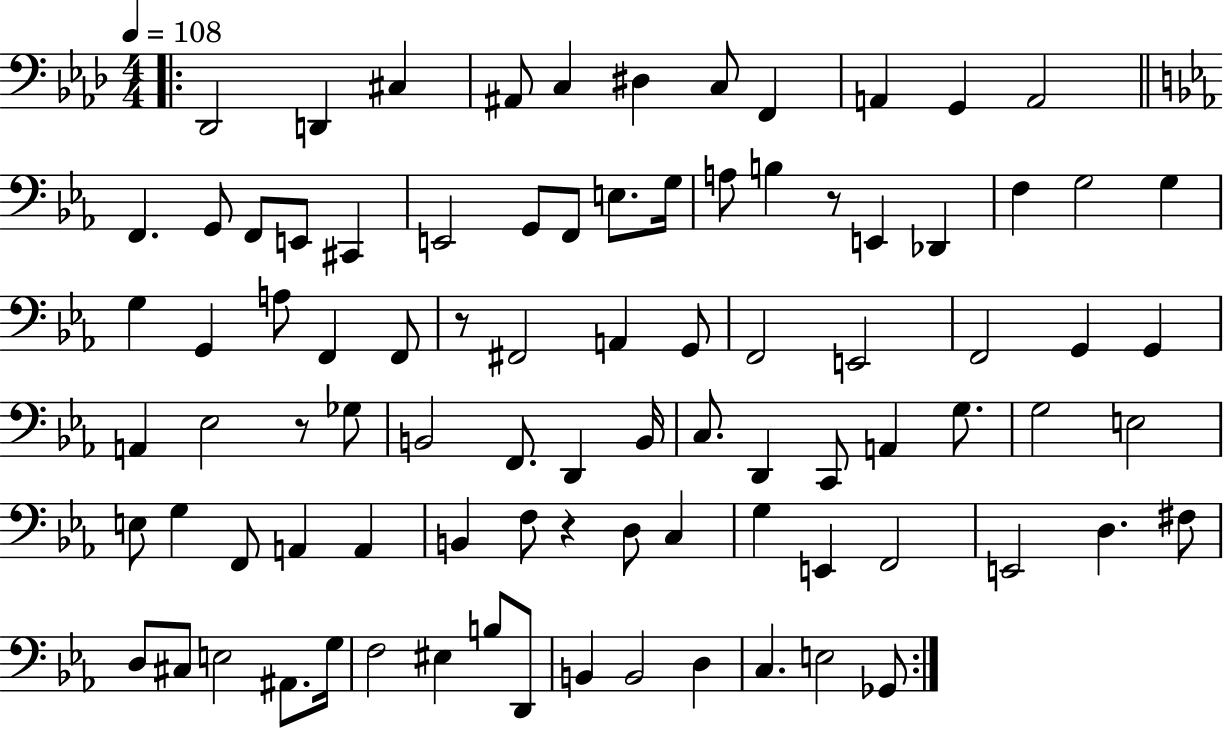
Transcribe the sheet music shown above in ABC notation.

X:1
T:
M:4/4
L:1/8
Q:1/4=108
K:Ab clef=bass
|: D,,4 =D,,2 ^C,2 | ^A,, C,2 ^D,2 C, F,,2 | =A,,2 G,,2 =A,,4 ||
K:Eb clef=bass
F,,3 G,, F,, =E,, ^C,,2 | =E,,4 G,, F,, =E,3/2 G,/2 | =A, =B,2 z =E,,2 _D,,2 | F,2 G,4 G,2 |
G,2 G,,2 =A, F,,2 F,, | z ^F,,4 =A,,2 G,, | F,,4 =E,,4 | F,,4 G,,2 G,,2 |
=A,,2 E,4 z _G, | =B,,4 F,,3/2 D,,2 =B,,/2 | C,3/2 D,,2 C,, =A,,2 G,3/2 | G,4 =E,4 |
=E, G,2 F,, =A,,2 =A,,2 | =B,,2 F, z2 D, C,2 | G,2 =E,,2 F,,4 | =E,,4 D,3 ^F, |
D, ^C, =E,4 ^A,,3/2 G,/2 | F,4 ^E,2 =B, D,, | =B,,2 =B,,4 D,2 | C,3 =E,4 _G,, :|